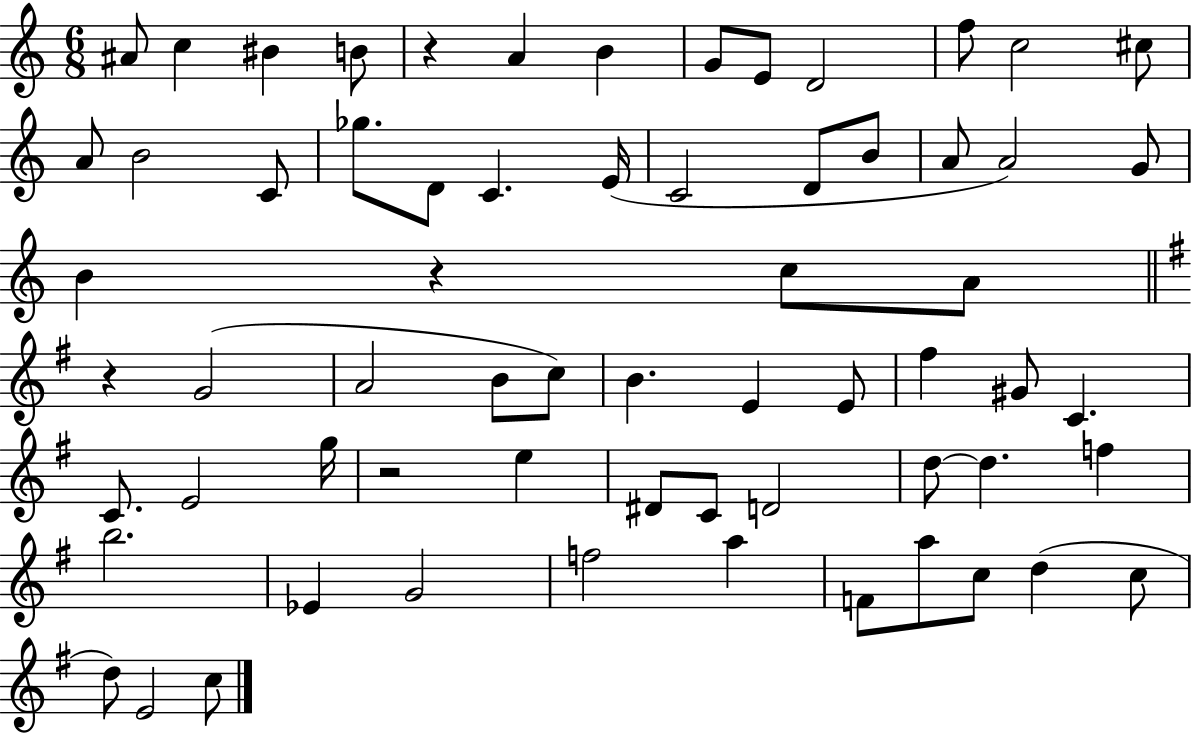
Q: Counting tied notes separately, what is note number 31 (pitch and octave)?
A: B4